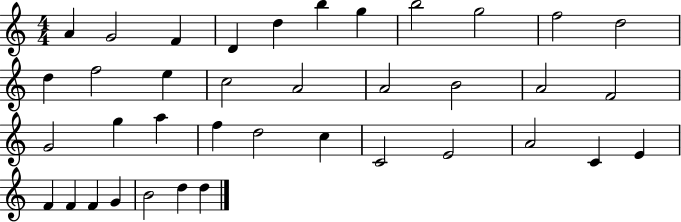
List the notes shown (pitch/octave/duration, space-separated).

A4/q G4/h F4/q D4/q D5/q B5/q G5/q B5/h G5/h F5/h D5/h D5/q F5/h E5/q C5/h A4/h A4/h B4/h A4/h F4/h G4/h G5/q A5/q F5/q D5/h C5/q C4/h E4/h A4/h C4/q E4/q F4/q F4/q F4/q G4/q B4/h D5/q D5/q